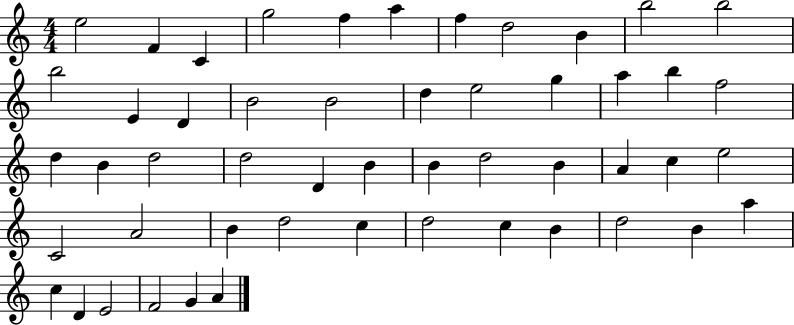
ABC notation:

X:1
T:
M:4/4
L:1/8
K:C
e4 F2 C2 | g4 f2 a2 | f2 d4 B2 | b4 b4 |
b4 E2 D2 | B4 B4 | d2 e4 g2 | a2 b2 f4 |
d2 B2 d4 | d4 D2 B2 | B2 d4 B2 | A2 c2 e4 |
C4 A4 | B2 d4 c2 | d4 c2 B2 | d4 B2 a2 |
c2 D2 E4 | F4 G2 A2 |]